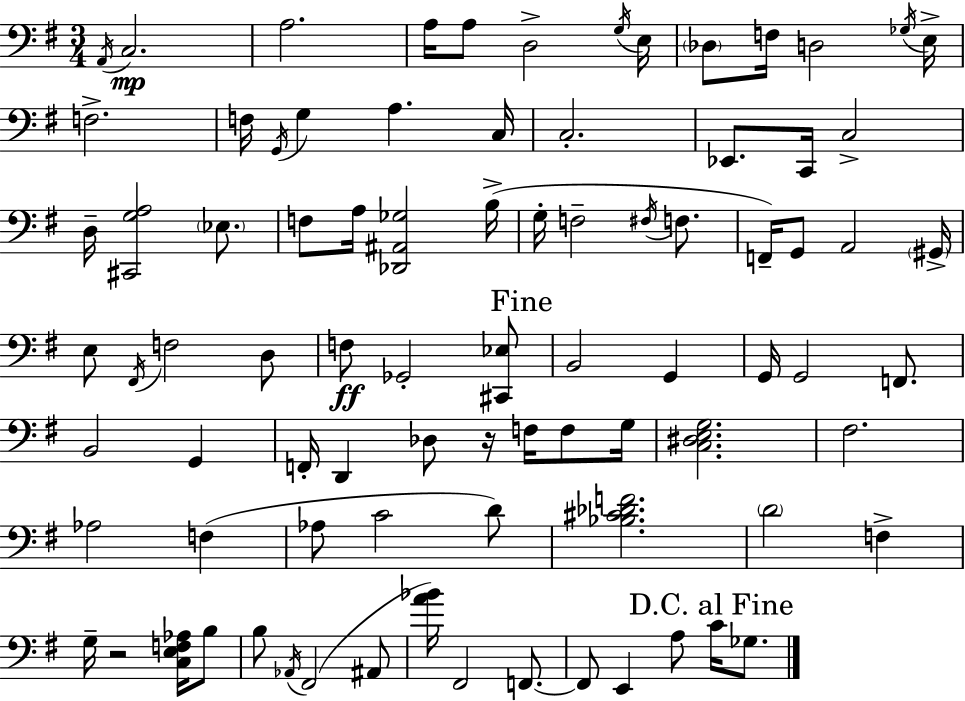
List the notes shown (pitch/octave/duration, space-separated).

{A2/s} C3/h. A3/h. A3/s A3/e D3/h {G3/s} E3/s Db3/e F3/s D3/h {Gb3/s} E3/s F3/h. F3/s {G2/s} G3/q A3/q. C3/s C3/h. Eb2/e. C2/s C3/h D3/s [C#2,G3,A3]/h Eb3/e. F3/e A3/s [Db2,A#2,Gb3]/h B3/s G3/s F3/h {F#3/s} F3/e. F2/s G2/e A2/h G#2/s E3/e {F#2/s} F3/h D3/e F3/e Gb2/h [C#2,Eb3]/e B2/h G2/q G2/s G2/h F2/e. B2/h G2/q F2/s D2/q Db3/e R/s F3/s F3/e G3/s [C3,D#3,E3,G3]/h. F#3/h. Ab3/h F3/q Ab3/e C4/h D4/e [Bb3,C#4,Db4,F4]/h. D4/h F3/q G3/s R/h [C3,E3,F3,Ab3]/s B3/e B3/e {Ab2/s} F#2/h A#2/e [A4,Bb4]/s F#2/h F2/e. F2/e E2/q A3/e C4/s Gb3/e.